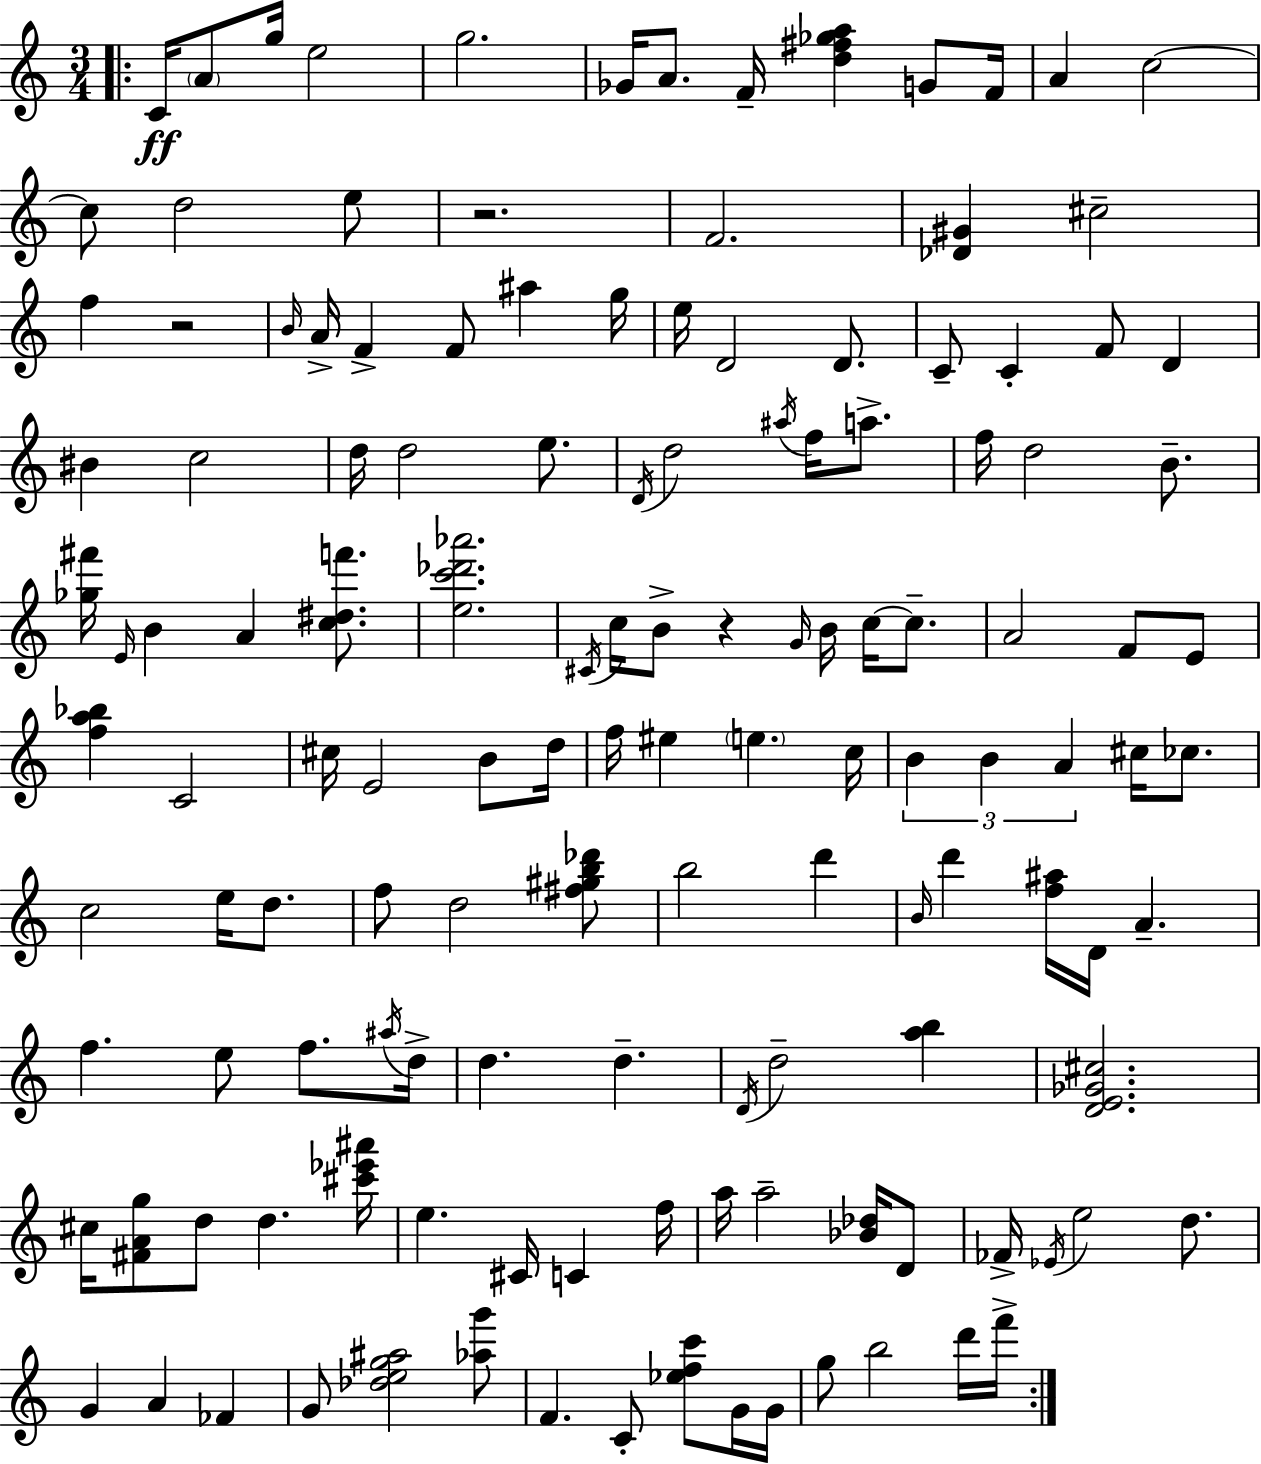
X:1
T:
M:3/4
L:1/8
K:C
|: !ff!C/2 A g/2 e4 | g6 | _G/2 A3/2 !tenuto!F/2 [d^f_ga]2 =G =F/2 | A2 c4- |
c d4 e | z6 | F6 | [_D^G]2 !tenuto!^c4 |
f2 z4 | {B/2} !accent!A/2 !accent!F2 F ^a2 g/2 | e/2 D4 D3/2 | !tenuto!C .C2 F D2 |
^B2 c4 | d/2 d4 e3/2 | {/D/2} d4 {/^a/2} f/2 !accent!=a3/2 | f/2 d4 !tenuto!B3/2 |
[_g^f']/2 {E/2} B2 A2 [c^d=f']3/2 | [ec'_d'_a']6 | {/^C/2} =c/2 !accent!B z2 {G/2} B/2 =c/2- !tenuto!=c3/2 | A4 F E |
[fa_b]2 C4 | ^c/2 E4 B d/2 | f/2 ^e2 =e3 c/2 | (3B2 B2 A2 ^c/2 _c3/2 |
c4 e/2 d3/2 | f d4 [^f^gb_d'] | b4 d'2 | {B/2} d'2 [f^a]/2 D/2 !tenuto!=A3 |
f3 e f3/2 {/^a/2} !accent!d/2 | d3 !tenuto!d3 | {/D/2} !tenuto!d4 [ab]2 | [DE_G^c]6 |
^c/2 [^FAg] d d3 [^c'_e'^a']/2 | e3 ^C/2 =C2 f/2 | a/2 !tenuto!a4 [_B_d]/2 =D | !accent!_F/2 {/_E/2} =e4 d3/2 |
G2 A2 _F2 | G [_deg^a]4 [_ag'] | F3 .C [_efc'] G/2 G/2 | g b4 d'/2 !accent!f'/2 :|